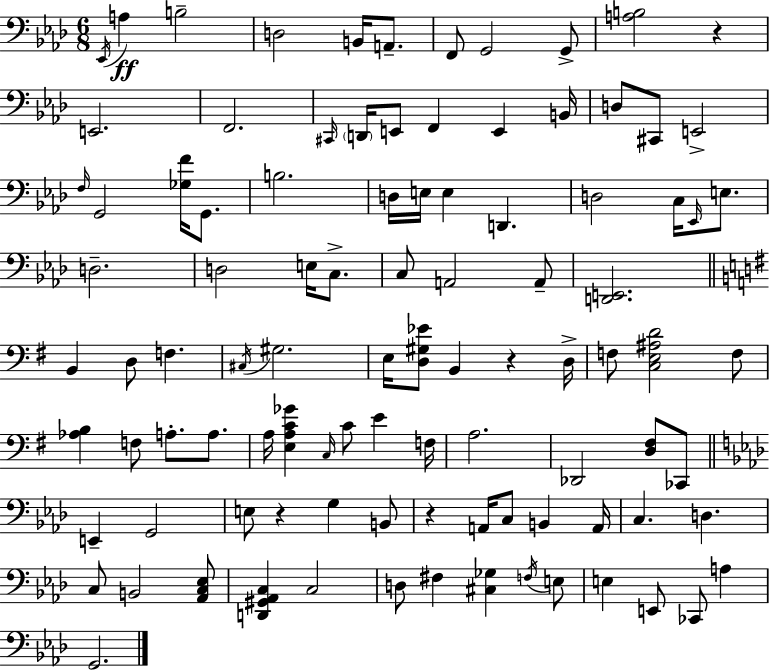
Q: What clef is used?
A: bass